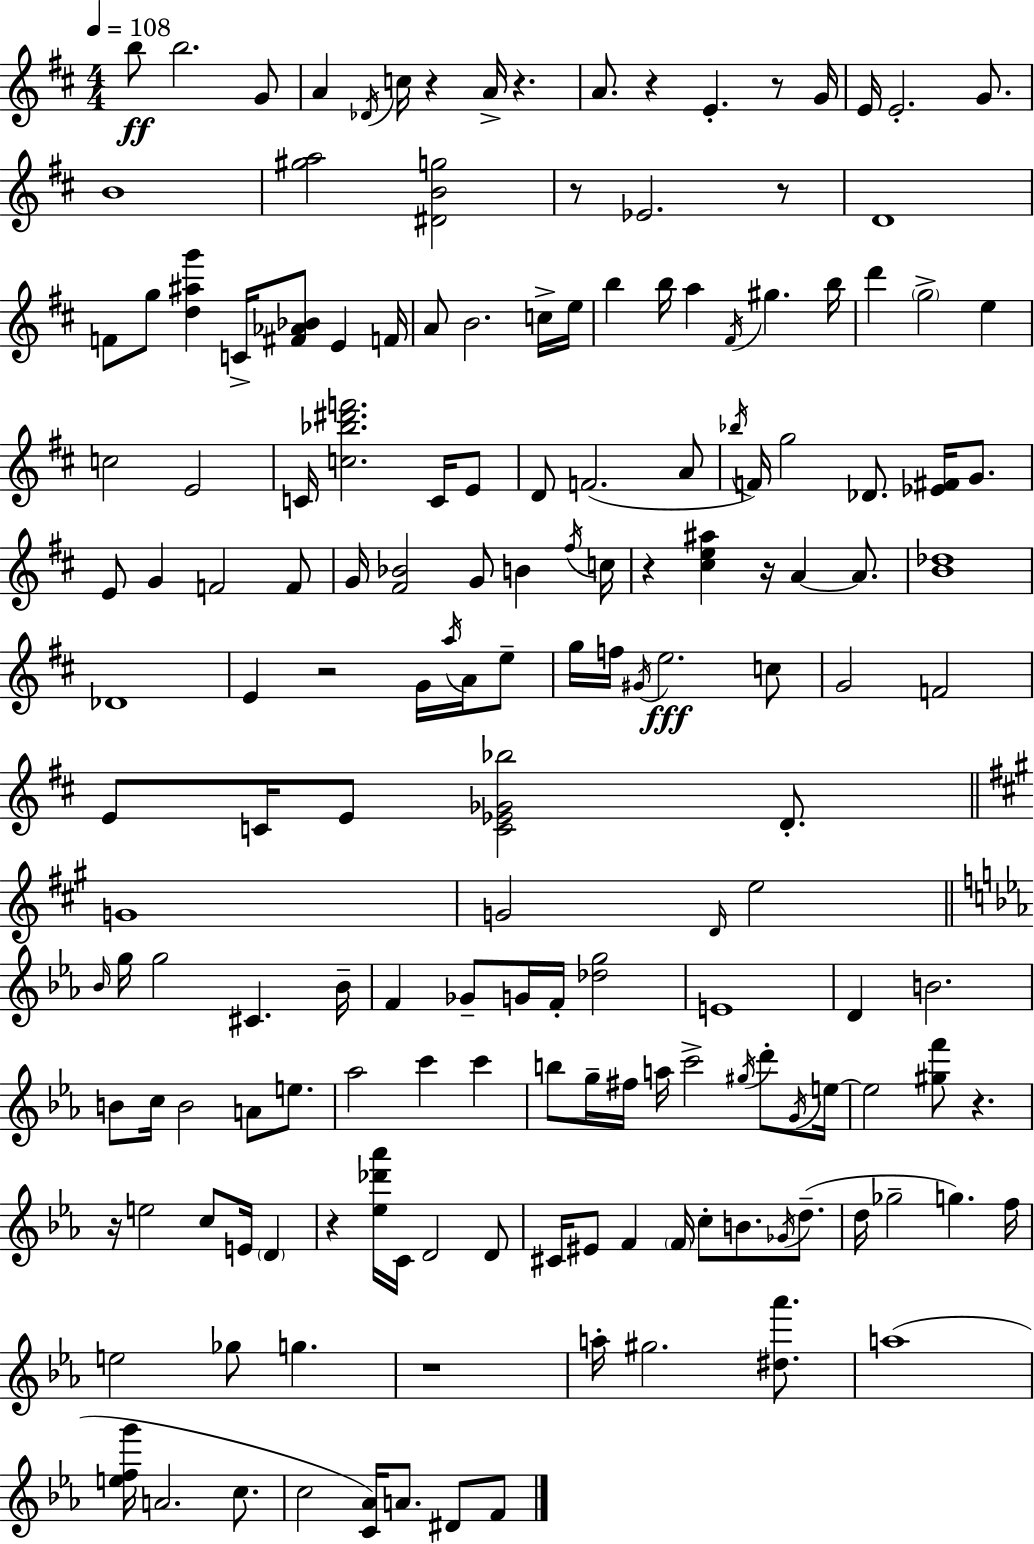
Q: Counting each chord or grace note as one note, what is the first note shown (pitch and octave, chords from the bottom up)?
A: B5